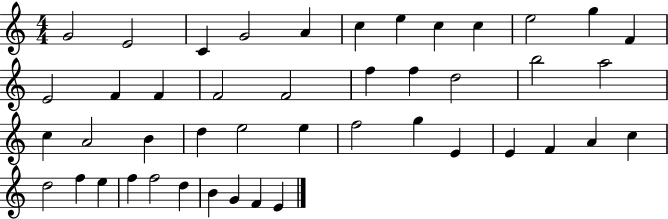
G4/h E4/h C4/q G4/h A4/q C5/q E5/q C5/q C5/q E5/h G5/q F4/q E4/h F4/q F4/q F4/h F4/h F5/q F5/q D5/h B5/h A5/h C5/q A4/h B4/q D5/q E5/h E5/q F5/h G5/q E4/q E4/q F4/q A4/q C5/q D5/h F5/q E5/q F5/q F5/h D5/q B4/q G4/q F4/q E4/q